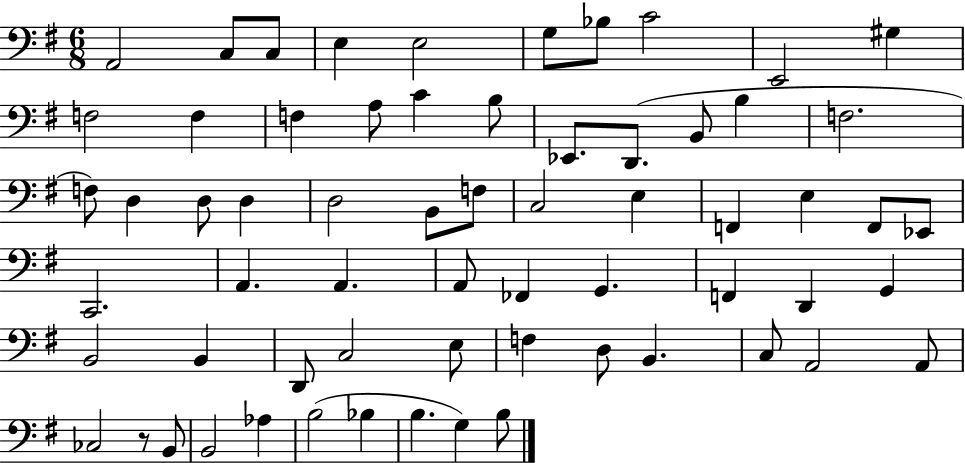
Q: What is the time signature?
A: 6/8